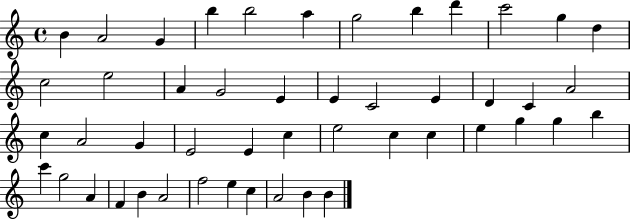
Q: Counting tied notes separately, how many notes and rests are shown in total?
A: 48